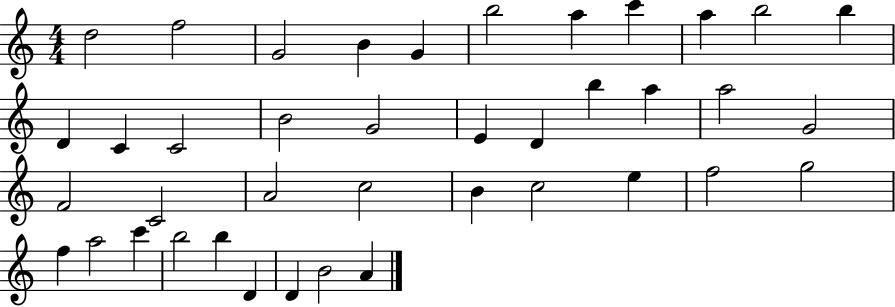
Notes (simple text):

D5/h F5/h G4/h B4/q G4/q B5/h A5/q C6/q A5/q B5/h B5/q D4/q C4/q C4/h B4/h G4/h E4/q D4/q B5/q A5/q A5/h G4/h F4/h C4/h A4/h C5/h B4/q C5/h E5/q F5/h G5/h F5/q A5/h C6/q B5/h B5/q D4/q D4/q B4/h A4/q